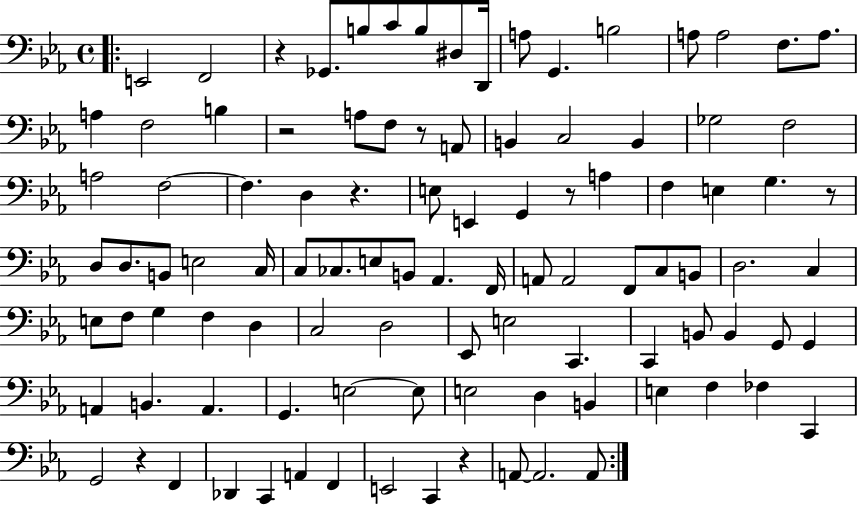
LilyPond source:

{
  \clef bass
  \time 4/4
  \defaultTimeSignature
  \key ees \major
  \repeat volta 2 { \bar ".|:" e,2 f,2 | r4 ges,8. b8 c'8 b8 dis8 d,16 | a8 g,4. b2 | a8 a2 f8. a8. | \break a4 f2 b4 | r2 a8 f8 r8 a,8 | b,4 c2 b,4 | ges2 f2 | \break a2 f2~ | f4. d4 r4. | e8 e,4 g,4 r8 a4 | f4 e4 g4. r8 | \break d8 d8. b,8 e2 c16 | c8 ces8. e8 b,8 aes,4. f,16 | a,8 a,2 f,8 c8 b,8 | d2. c4 | \break e8 f8 g4 f4 d4 | c2 d2 | ees,8 e2 c,4. | c,4 b,8 b,4 g,8 g,4 | \break a,4 b,4. a,4. | g,4. e2~ e8 | e2 d4 b,4 | e4 f4 fes4 c,4 | \break g,2 r4 f,4 | des,4 c,4 a,4 f,4 | e,2 c,4 r4 | a,8~ a,2. a,8 | \break }
}